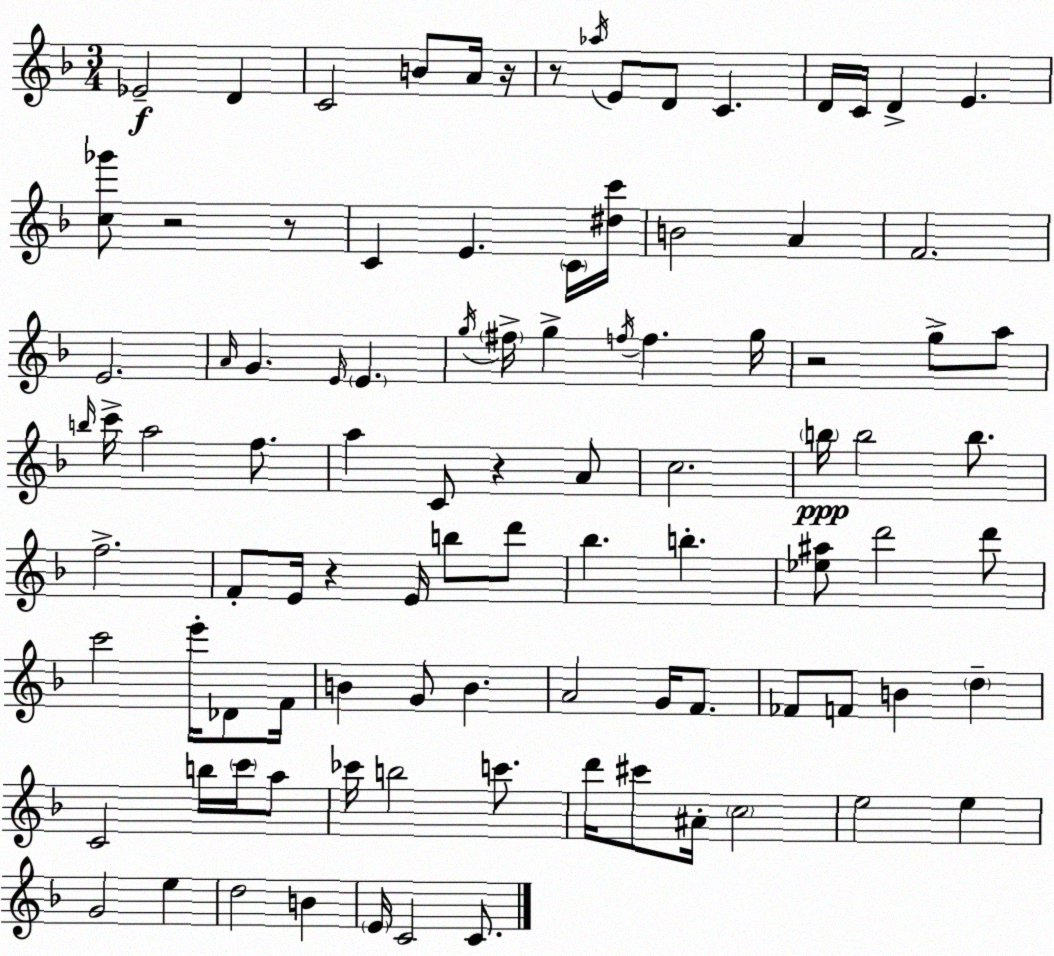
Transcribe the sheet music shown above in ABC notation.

X:1
T:
M:3/4
L:1/8
K:F
!f!!tenuto!_E4 D2 | C4 =B A/2 z/2 | z {/_a/2} E D C3 | D/2 C/2 !accent!D2 E3 |
[c_g'] z4 z | C2 E3 C/2 [^dc']/2 | =B4 A2 | F6 |
E6 | {A/2} G3 {E/2} E3 | {/g/2} !accent!^f/2 !accent!g2 {/=f/2} =f3 g/2 | z4 !accent!g a |
{=b/2} !accent!c'/2 a4 f3/2 | a2 C z2 A | c6 | !ppp!=b/2 =b4 =b3/2 |
!accent!f6 | .F E/2 z2 E/2 =b d' | b3 .=b3 | [_e^a] d'4 d' |
c'4 .e'/2 _D F/2 | =B2 G =B3 | A4 G/2 F3/2 | _F =F =B2 !tenuto!d2 |
C4 =b/2 c'/2 a | _c'/2 =b4 =c'3/2 | d'/2 ^c' .^A/2 =c4 | e4 e2 |
G4 e2 | d4 =B2 | E/2 C4 C3/2 |]